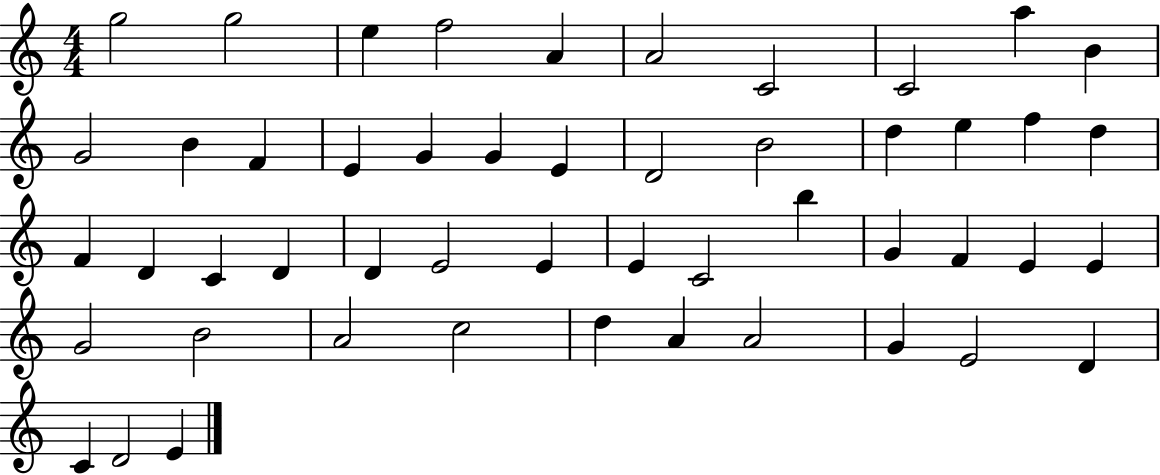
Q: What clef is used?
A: treble